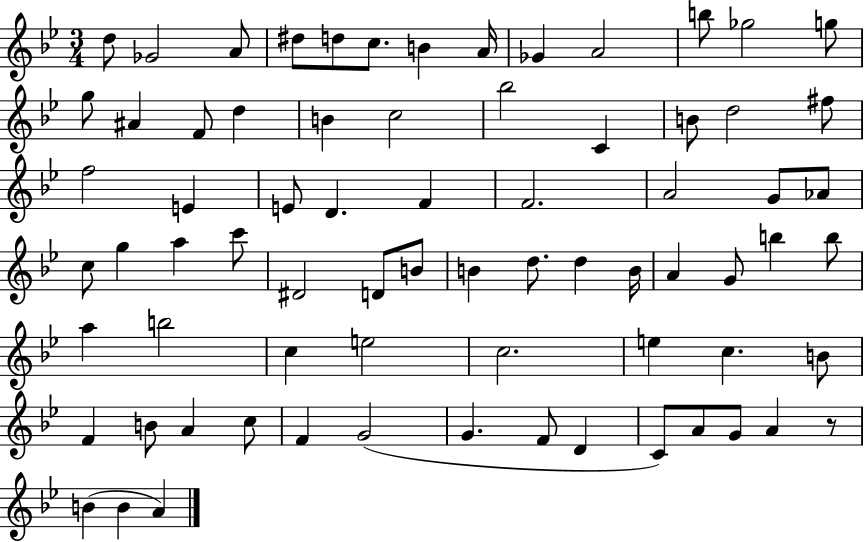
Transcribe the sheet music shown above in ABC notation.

X:1
T:
M:3/4
L:1/8
K:Bb
d _G4 A | ^d =d c3/2 =B2 A/2 | _G2 A4 | =b _g4 =g |
g ^A2 F d2 | =B2 c4 | b4 C2 | =B d4 ^f |
f4 =E2 | =E D3 F2 | F6 | A4 G _A |
c g2 a2 c' | ^D4 =D =B | =B2 d3/2 d2 =B/2 | A2 G =b2 =b |
a2 =b4 | c2 =e4 | c6 | =e2 c3 =B |
F2 =B A2 c | F2 (G4 | G3 F D2 | C) A G A2 z |
(=B2 =B2 A2) |]